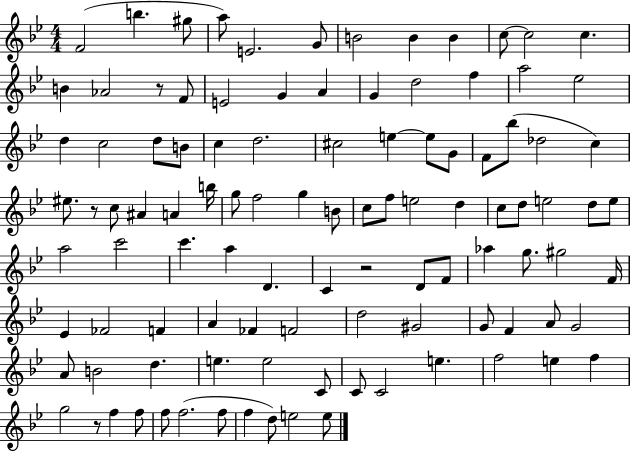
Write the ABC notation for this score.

X:1
T:
M:4/4
L:1/8
K:Bb
(F4 =b3 ^g | a) =E6 G | =B4 =B2 =B2 | c- c4 c3 |
=B2 _A4 z F | =E4 G2 A2 | G2 d4 f2 | a4 e4 |
d2 c4 d =B | c2 d6 | ^c4 =e2- =e G | F (b _d4 c2) |
^e3/2 z c ^A2 =A2 =b/2 | g f4 g2 =B | c f =e4 d2 | c d =e4 d =e |
a4 c'4 | c'3 a2 D3 | C2 z4 D F | _a2 g3/2 ^g4 F/2 |
E2 _F4 =F2 | A2 _F2 =F4 | d4 ^G4 | G F2 A G4 |
A =B4 d3 | =e3 =e4 C | C C4 =e3 | f4 =e2 f2 |
g4 z f2 f | f (f6 f | f2 d) =e4 =e |]